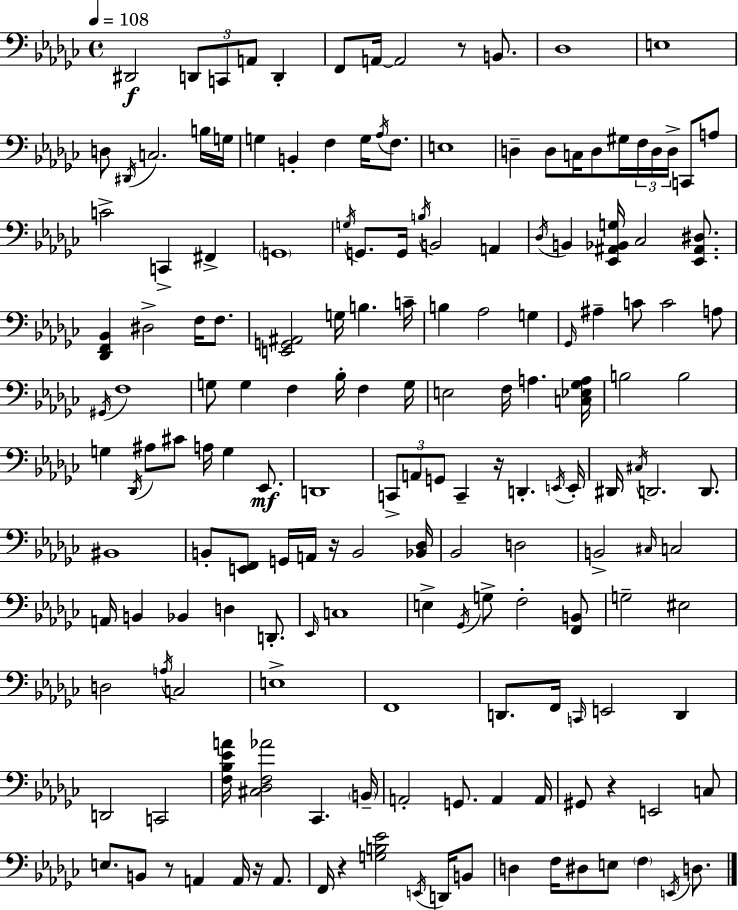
X:1
T:
M:C
L:1/8
Q:1/4=108
K:Ebm clef=bass
!f!^D,,4 (3=D,, =C,, =A,, .=D,,2 | F,, =A,,/2- =A,,4 z =B,,3/2 | D,8 | =E,8 |
=D, {/^D,,/2} =C,6 =B,/2 =G,/2 | =G,2 .=B,,2 F,2 =G,/2 {/A,/2} F,3/2 | =E,8 | !tenuto!=D,2 =D, =C,/2 =D, ^G,/2 (3F,/2 =D,/2 !accent!=D,/2 =C,, =A, |
!accent!=C4 !accent!=C,,2 !accent!^F,,2 | =G,,8 | {/=G,/2} =G,,3/2 =G,,/2 {/=B,/2} =B,,4 =A,,2 | {/D,/2} =B,,2 [E,,^A,,_B,,=G,]/2 C,4 [E,,^A,,^D,]3/2 |
[D,,F,,B,,]2 !accent!^D,4 F,/2 F,3/2 | [=E,,=G,,^A,,]4 =G,/2 =B,3 !tenuto!=C/2 | =B,2 A,4 =G,2 | {G,,/2} !tenuto!^A,2 =C =C4 =A, |
{/^G,,/2} F,8 | =G, =G,2 F,2 .B,/2 F,2 =G,/2 | =E,4 F,/2 =A,3 [=C,_E,G,=A,]/2 | =B,4 =B,4 |
=G,2 {/D,,/2} ^A, ^C =A,/2 =G,2 !mf!E,,3/2 | =D,,8 | (3!accent!=C,, =A,, =G,, !tenuto!=C,,2 z/2 .=D,,3 {/=E,,/2} .=E,,/2 | ^D,,/2 {/^C,/2} =D,,6 =D,,3/2 |
^B,,8 | .=B,, [=E,,F,,] =G,,/2 =A,,/2 z/2 =B,,4 [_B,,D,]/2 | B,,4 =D,4 | !accent!=B,,4 {^C,/2} =C,4 |
=A,,/2 =B,,2 _B,,2 =D,2 .=D,,3/2 | {E,,/2} =C,8 | !accent!=E,2 {/G,,/2} !accent!=G, .F,4 [F,,=B,,] | !tenuto!=G,4 ^E,4 |
=D,4 {/=A,/2} =C,4 | !accent!=E,8 | F,,8 | =D,,3/2 F,,/2 {=C,,/2} =E,,4 =D,,2 |
=D,,4 =C,,4 | [F,B,E=A]/2 [^C,D,F,_A]4 _C,,3 !tenuto!=B,,/2 | .=A,,4 =G,,3/2 =A,,2 =A,,/2 | ^G,, z2 =E,,4 =C, |
=E,3/2 =B,, z =A,,2 =A,,/2 z/2 =A,,3/2 | F,,/2 z2 [=G,=B,E]4 {/=E,,/2} =D,,/2 =B,, | =D,2 F,/2 ^D, =E, F,2 {/=E,,/2} =D,3/2 |]